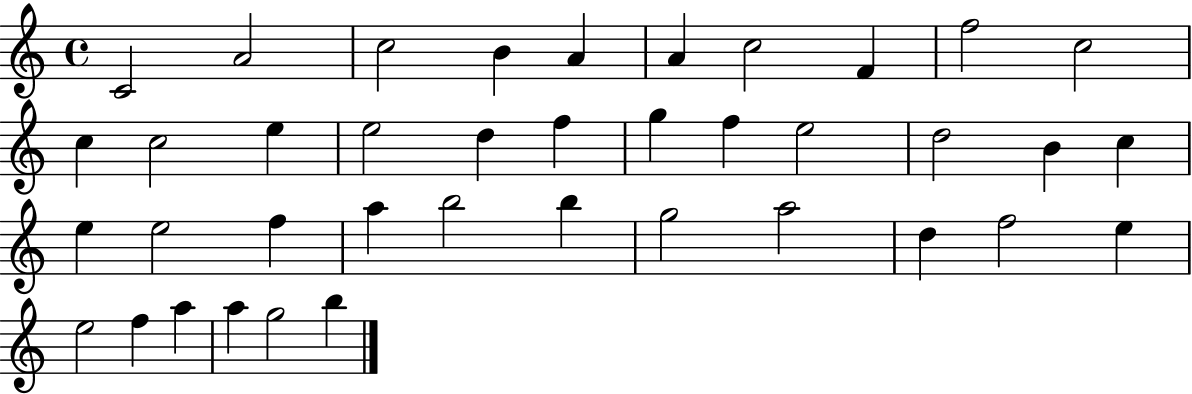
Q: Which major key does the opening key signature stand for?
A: C major